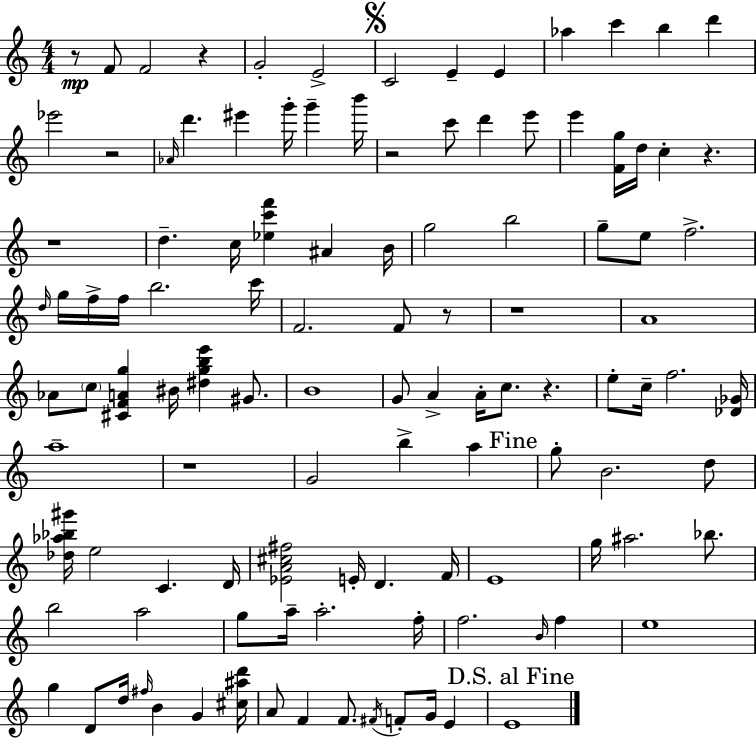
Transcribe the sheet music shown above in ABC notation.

X:1
T:
M:4/4
L:1/8
K:C
!mp!z F F4 z2 | .G4 !accent!E4 !segno!| C4 !tenuto!E2 E2 | _a2 c'2 b2 d'2 |
_e'4 z4 | {_A/2} d'3 ^e'2 .g'/2 !tenuto!g'2 b'/2 | z4 c' d'2 e' | e'2 [Fg]/2 d/2 .c2 z3 |
z8 | !tenuto!d3 c/2 [_ec'f']2 ^A2 B/2 | g4 b4 | !tenuto!g e !accent!f6 |
{d/2} g/2 !accent!f/2 f/2 b6 c'/2 | F6 F z | z8 | A8 |
_A c [^CF=Ag]2 ^B/2 [^dg=be']2 ^G3/2 | B8 | G !accent!A2 .A/2 c3/2 z3 | .e !tenuto!c/2 f6 [_D_G]/2 |
!tenuto!a8 | z8 | G4 !accent!b2 a2 "^Fine"| .g B6 d |
[_d_a_b^g']/2 e4 C3 =D/2 | [_EA^c^f]4 .=E/2 D3 =F/2 | E8 | g/2 ^a6 _b3/2 |
b4 a4 | g !tenuto!a/2 .a6 .f/2 | f6 {B/2} f2 | e8 |
g2 D d/2 {^f/2} B2 G2 [^c^ad']/2 | A F2 F3/2 {/^F/2} .=F G/2 E2 | E8 "^D.S. al Fine"|]